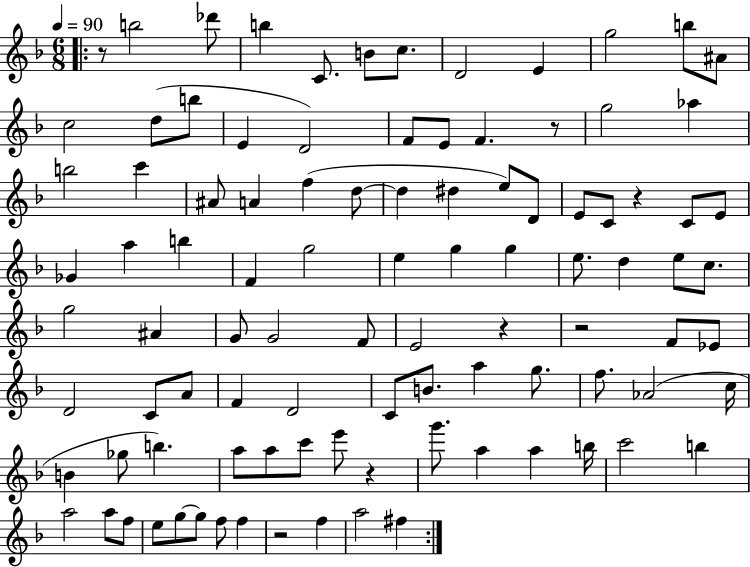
R/e B5/h Db6/e B5/q C4/e. B4/e C5/e. D4/h E4/q G5/h B5/e A#4/e C5/h D5/e B5/e E4/q D4/h F4/e E4/e F4/q. R/e G5/h Ab5/q B5/h C6/q A#4/e A4/q F5/q D5/e D5/q D#5/q E5/e D4/e E4/e C4/e R/q C4/e E4/e Gb4/q A5/q B5/q F4/q G5/h E5/q G5/q G5/q E5/e. D5/q E5/e C5/e. G5/h A#4/q G4/e G4/h F4/e E4/h R/q R/h F4/e Eb4/e D4/h C4/e A4/e F4/q D4/h C4/e B4/e. A5/q G5/e. F5/e. Ab4/h C5/s B4/q Gb5/e B5/q. A5/e A5/e C6/e E6/e R/q G6/e. A5/q A5/q B5/s C6/h B5/q A5/h A5/e F5/e E5/e G5/e G5/e F5/e F5/q R/h F5/q A5/h F#5/q